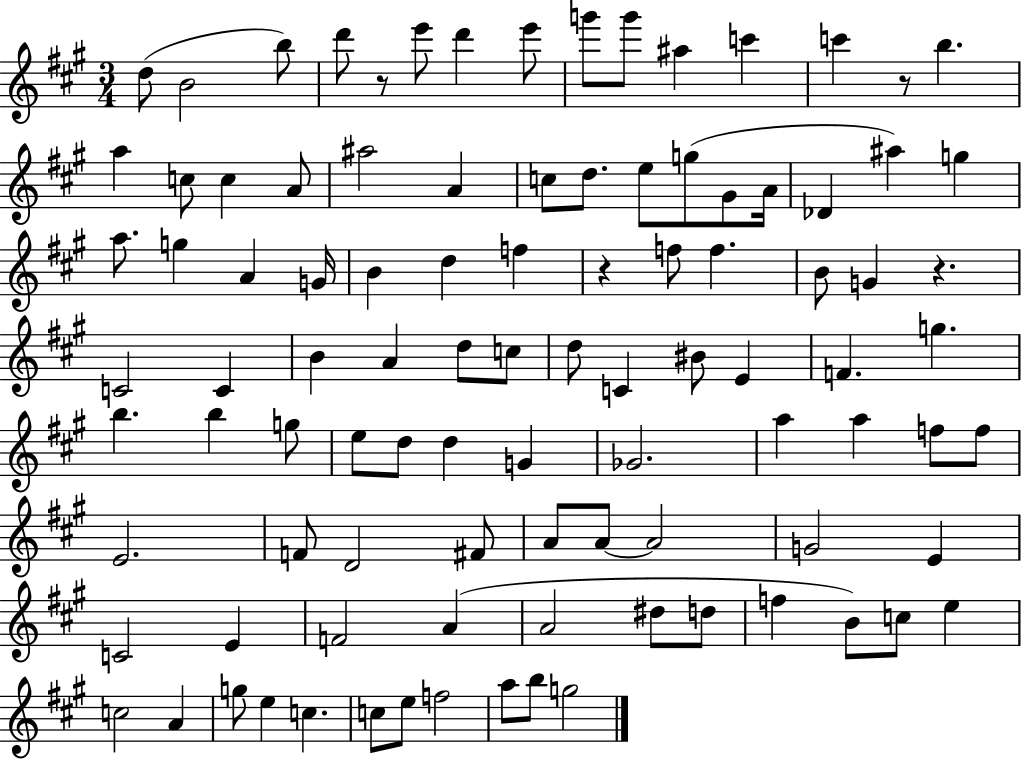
D5/e B4/h B5/e D6/e R/e E6/e D6/q E6/e G6/e G6/e A#5/q C6/q C6/q R/e B5/q. A5/q C5/e C5/q A4/e A#5/h A4/q C5/e D5/e. E5/e G5/e G#4/e A4/s Db4/q A#5/q G5/q A5/e. G5/q A4/q G4/s B4/q D5/q F5/q R/q F5/e F5/q. B4/e G4/q R/q. C4/h C4/q B4/q A4/q D5/e C5/e D5/e C4/q B#4/e E4/q F4/q. G5/q. B5/q. B5/q G5/e E5/e D5/e D5/q G4/q Gb4/h. A5/q A5/q F5/e F5/e E4/h. F4/e D4/h F#4/e A4/e A4/e A4/h G4/h E4/q C4/h E4/q F4/h A4/q A4/h D#5/e D5/e F5/q B4/e C5/e E5/q C5/h A4/q G5/e E5/q C5/q. C5/e E5/e F5/h A5/e B5/e G5/h